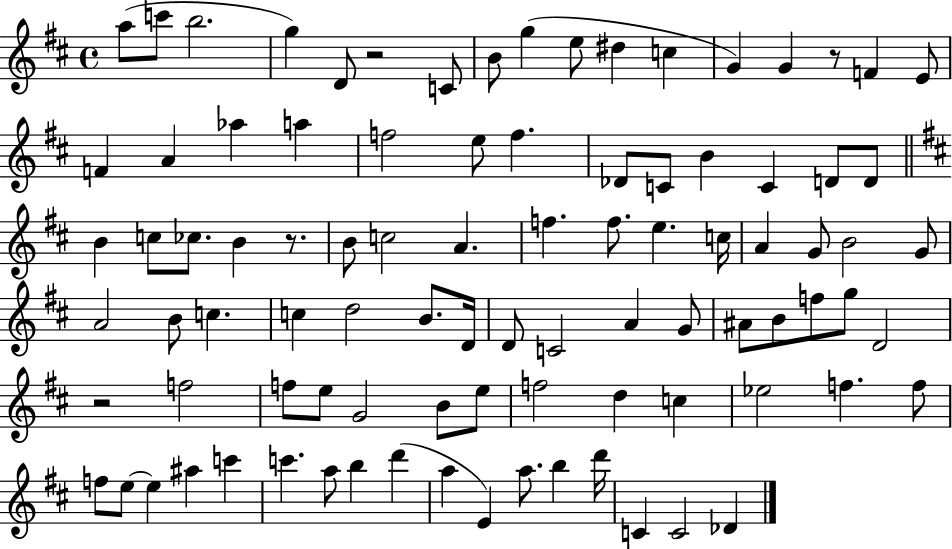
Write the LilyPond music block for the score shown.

{
  \clef treble
  \time 4/4
  \defaultTimeSignature
  \key d \major
  a''8( c'''8 b''2. | g''4) d'8 r2 c'8 | b'8 g''4( e''8 dis''4 c''4 | g'4) g'4 r8 f'4 e'8 | \break f'4 a'4 aes''4 a''4 | f''2 e''8 f''4. | des'8 c'8 b'4 c'4 d'8 d'8 | \bar "||" \break \key d \major b'4 c''8 ces''8. b'4 r8. | b'8 c''2 a'4. | f''4. f''8. e''4. c''16 | a'4 g'8 b'2 g'8 | \break a'2 b'8 c''4. | c''4 d''2 b'8. d'16 | d'8 c'2 a'4 g'8 | ais'8 b'8 f''8 g''8 d'2 | \break r2 f''2 | f''8 e''8 g'2 b'8 e''8 | f''2 d''4 c''4 | ees''2 f''4. f''8 | \break f''8 e''8~ e''4 ais''4 c'''4 | c'''4. a''8 b''4 d'''4( | a''4 e'4) a''8. b''4 d'''16 | c'4 c'2 des'4 | \break \bar "|."
}